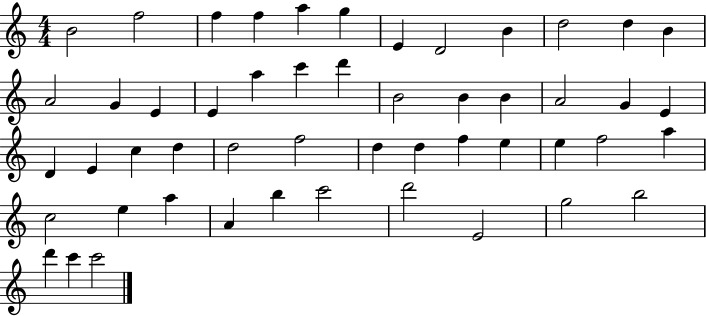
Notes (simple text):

B4/h F5/h F5/q F5/q A5/q G5/q E4/q D4/h B4/q D5/h D5/q B4/q A4/h G4/q E4/q E4/q A5/q C6/q D6/q B4/h B4/q B4/q A4/h G4/q E4/q D4/q E4/q C5/q D5/q D5/h F5/h D5/q D5/q F5/q E5/q E5/q F5/h A5/q C5/h E5/q A5/q A4/q B5/q C6/h D6/h E4/h G5/h B5/h D6/q C6/q C6/h